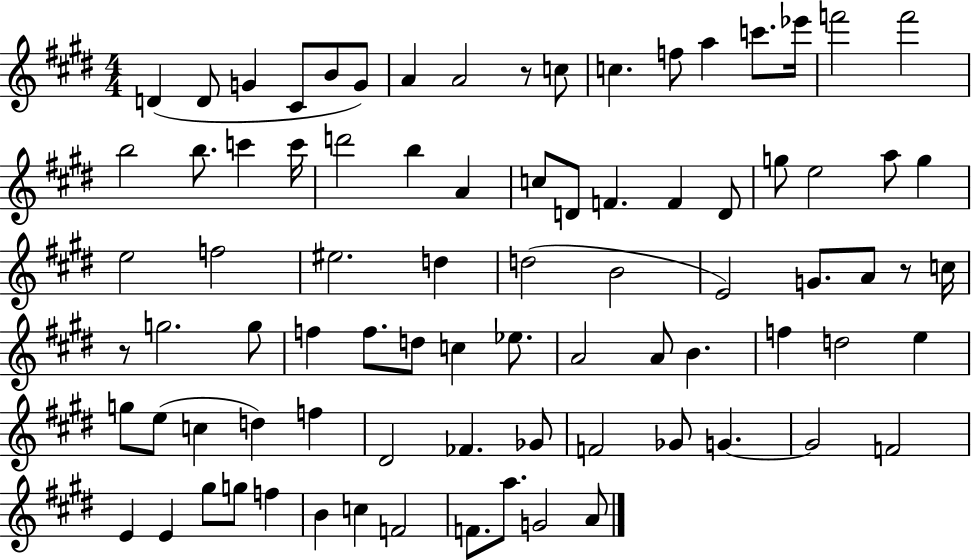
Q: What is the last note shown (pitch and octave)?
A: A4